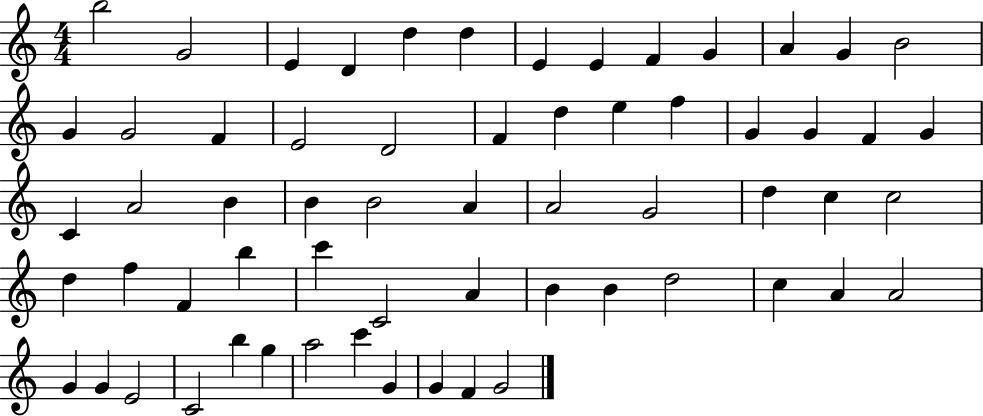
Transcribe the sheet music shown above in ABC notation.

X:1
T:
M:4/4
L:1/8
K:C
b4 G4 | E2 D2 d2 d2 | E2 E2 F2 G2 | A2 G2 B4 |
G2 G4 F2 | E4 D4 | F2 d2 e2 f2 | G2 G2 F2 G2 |
C2 A4 B2 | B2 B4 A2 | A4 G4 | d2 c2 c4 |
d2 f2 F2 b2 | c'2 C4 A2 | B2 B2 d4 | c2 A2 A4 |
G2 G2 E4 | C4 b2 g2 | a4 c'2 G2 | G2 F2 G4 |]